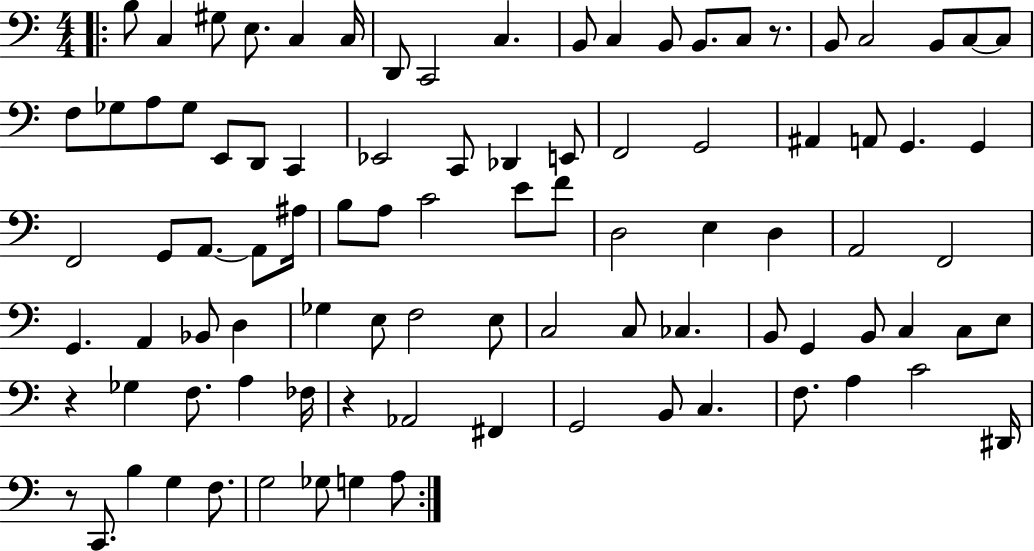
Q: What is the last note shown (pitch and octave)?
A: A3